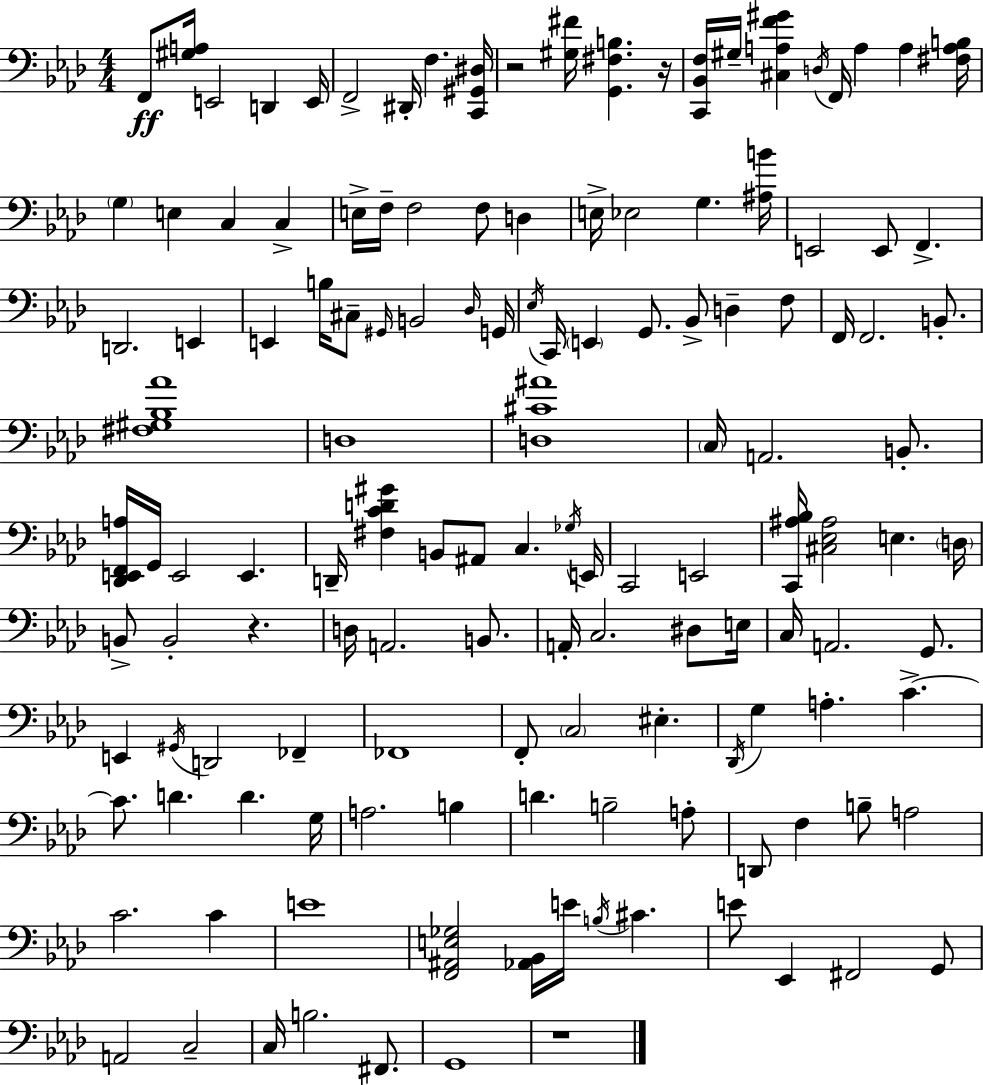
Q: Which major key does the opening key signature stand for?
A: Ab major